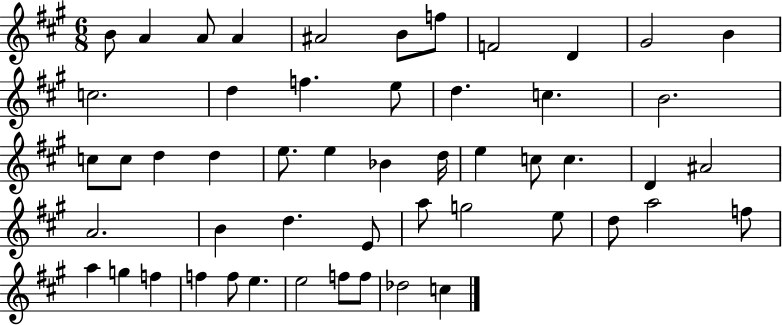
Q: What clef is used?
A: treble